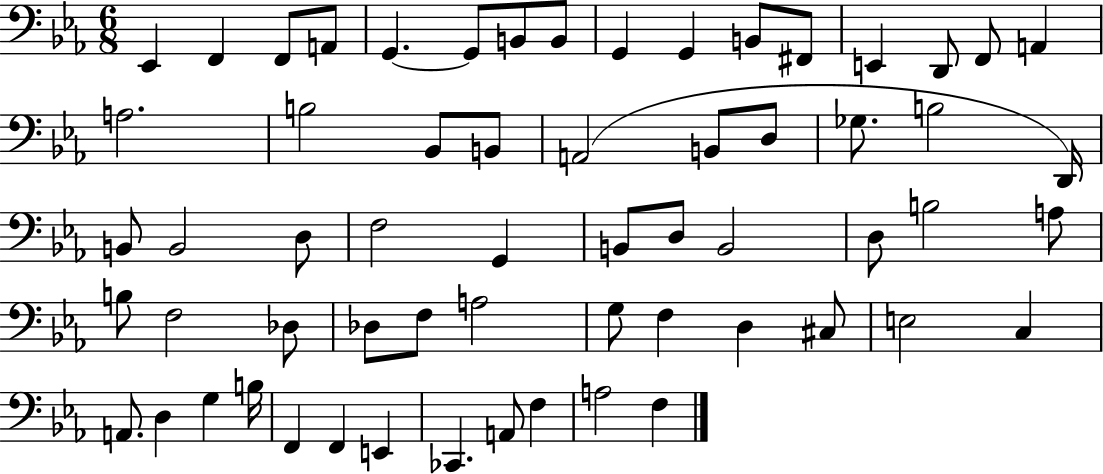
Eb2/q F2/q F2/e A2/e G2/q. G2/e B2/e B2/e G2/q G2/q B2/e F#2/e E2/q D2/e F2/e A2/q A3/h. B3/h Bb2/e B2/e A2/h B2/e D3/e Gb3/e. B3/h D2/s B2/e B2/h D3/e F3/h G2/q B2/e D3/e B2/h D3/e B3/h A3/e B3/e F3/h Db3/e Db3/e F3/e A3/h G3/e F3/q D3/q C#3/e E3/h C3/q A2/e. D3/q G3/q B3/s F2/q F2/q E2/q Cb2/q. A2/e F3/q A3/h F3/q